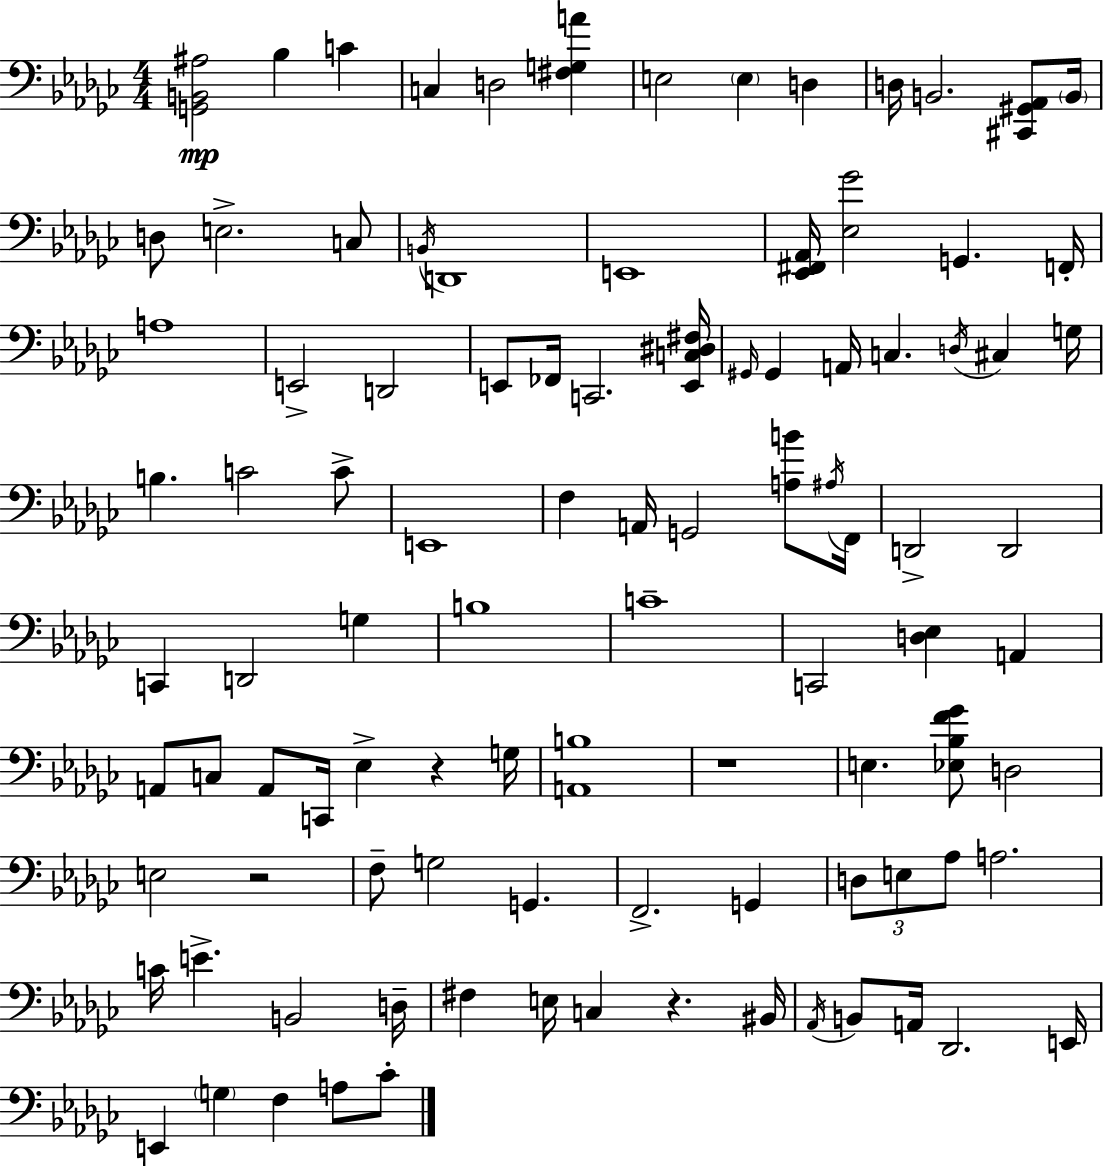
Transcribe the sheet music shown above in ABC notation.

X:1
T:
M:4/4
L:1/8
K:Ebm clef=bass
!mp![=G,,=B,,^A,]4 _B,2 =C2 | =C,2 =D,4 [^F,=G,=A]2 | =E,4 =E,2 =D,2 | =D,/2 =B,,6 [^C,,^G,,A,,] =B,,/2 |
=D, !accent!=E,6 =C, | {/=B,,/2} =D,,8 | =E,,8 | [E,,^F,,A,,]/2 [E,G]4 =G,,3 .=F,,/2 |
=A,8 | !accent!=E,,4 =D,,4 | =E,, _F,,/2 =C,,6 [=E,,=C,^D,^F,]/2 | {^G,,/2} ^G,,2 =A,,/2 =C,3 {/=D,/2} ^C,2 =G,/2 |
=B,3 =C4 !accent!=C | =E,,8 | F,2 =A,,/2 =G,,4 [=A,=B] {/^A,/2} F,,/2 | !accent!=D,,4 =D,,4 |
=C,,2 =D,,4 =G,2 | =B,8 | !tenuto!=C8 | =C,,4 [=D,E,]2 =A,,2 |
=A,, =C, =A,, =C,,/2 !accent!E,2 z2 =G,/2 | [=A,,=B,]8 | z8 | =E,3 [_E,B,FG] =D,4 |
=E,4 z4 | !tenuto!F, =G,4 =G,,3 | !accent!F,,6 =G,,2 | (3=D, =E, A, =A,6 |
=C/2 !accent!=E3 =B,,4 !tenuto!=D,/2 | ^F,2 =E,/2 =C,2 z3 ^B,,/2 | {/A,,/2} =B,, =A,,/2 D,,6 =E,,/2 | =E,,2 =G,2 F,2 =A, .C |]